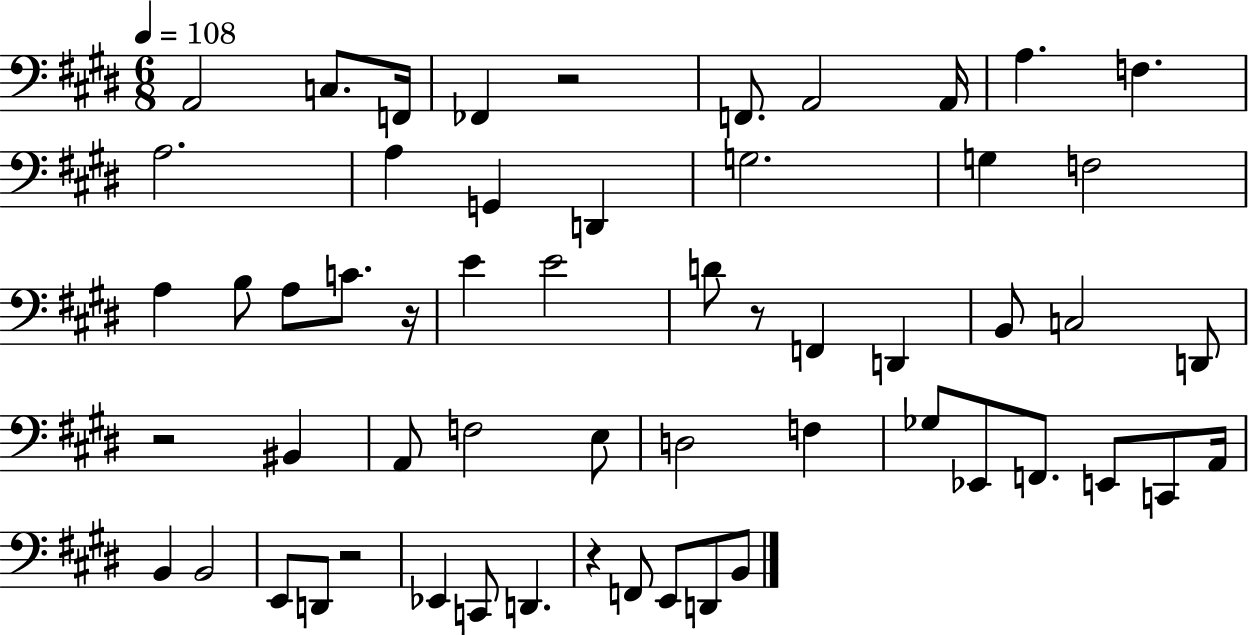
X:1
T:
M:6/8
L:1/8
Q:1/4=108
K:E clef=bass
A,,4 =C,3/2 =F,,/2 | _F,,2 z4 | =F,,3/2 A,,4 A,,/2 | A,3 =F,3 |
A,6 | A,2 =G,,2 =D,,2 | =G,6 | =G,2 =F,4 |
A,2 B, A, =C3/2 z/2 | E2 E4 | =D z =F,,2 =D,,2 | B,, =C,4 =D,, |
z4 ^B,,2 | A,, =F,4 E, | =D,4 =F,2 | _G, _E,, =F,,3/2 =E,, =C,, A,,/2 |
B,,2 B,,4 | E,, =D,, z4 | _E,,2 =C,, =D,,3 | z2 =F,, E,, =D,, B,, |]